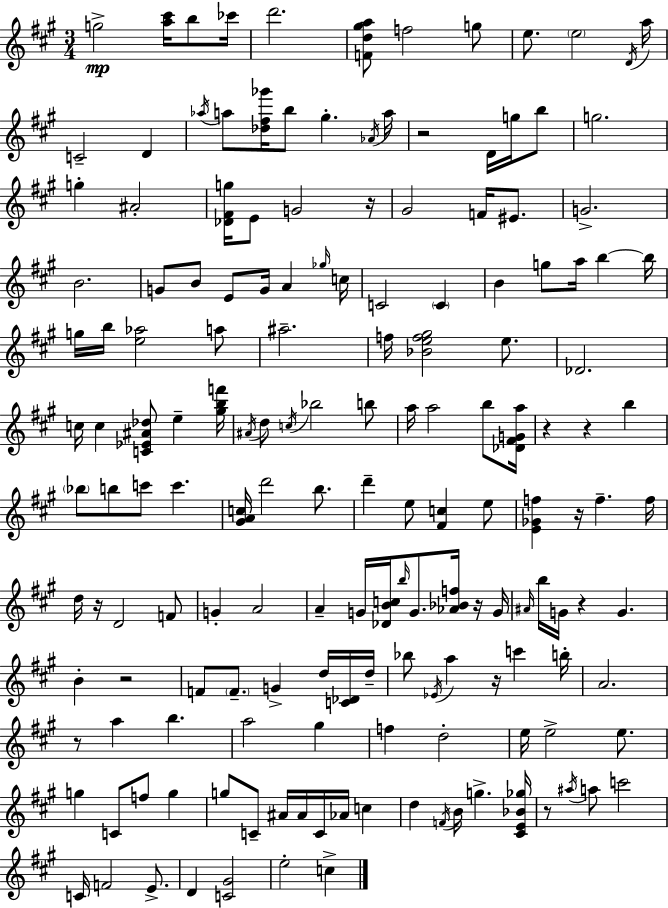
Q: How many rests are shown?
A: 12